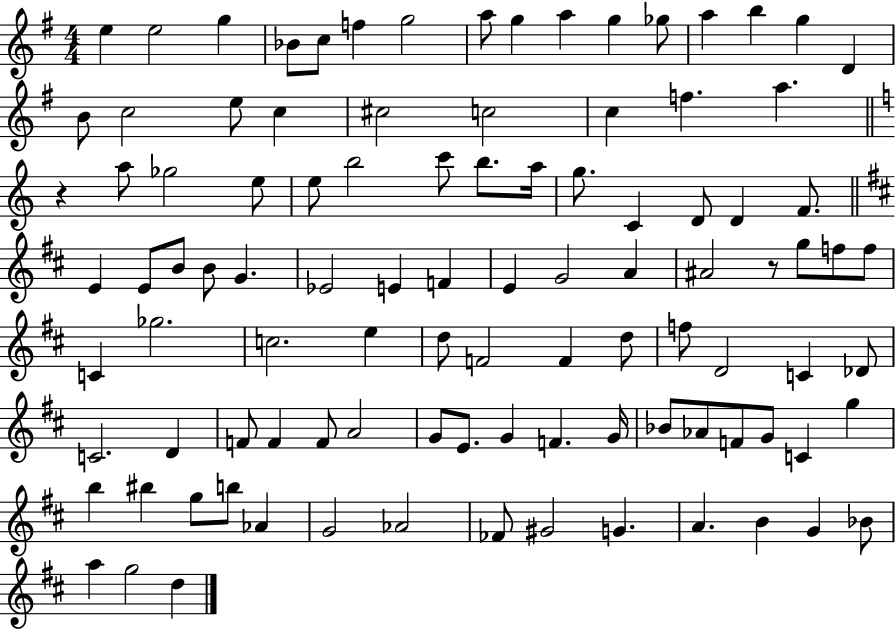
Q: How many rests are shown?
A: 2